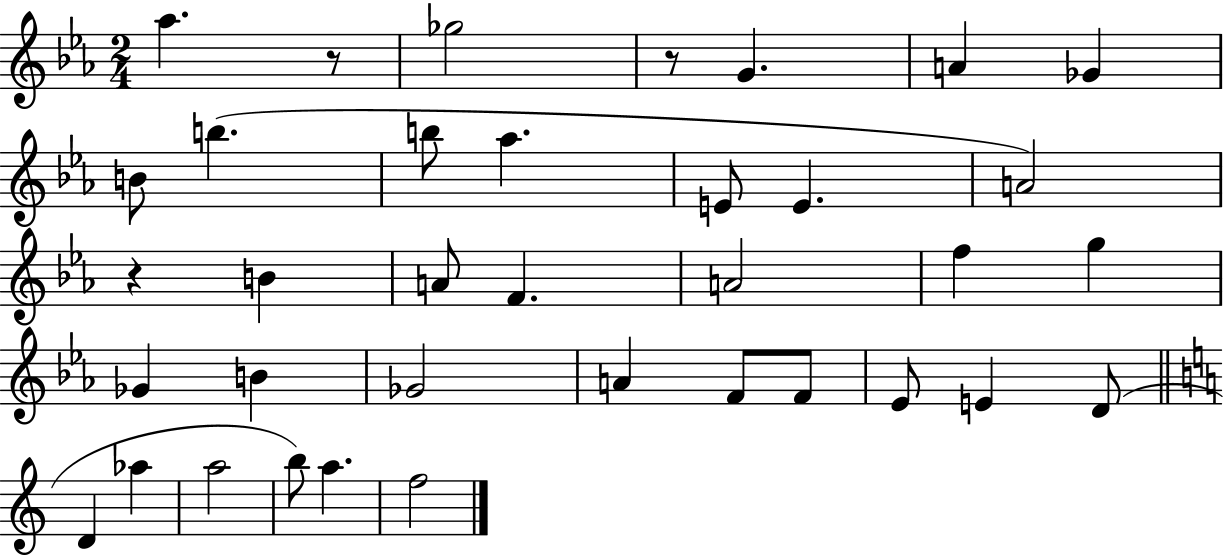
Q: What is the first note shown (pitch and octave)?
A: Ab5